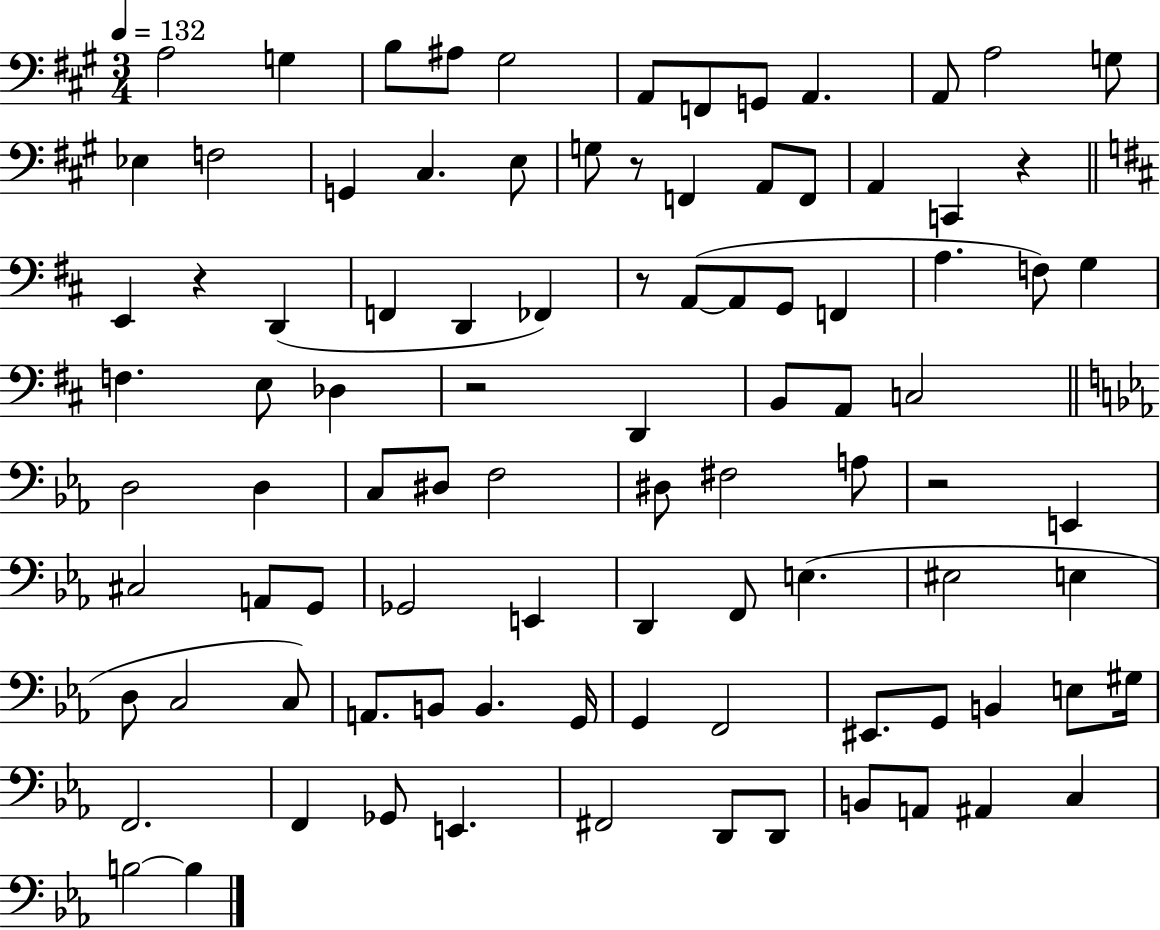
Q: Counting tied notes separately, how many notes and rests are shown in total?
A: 94